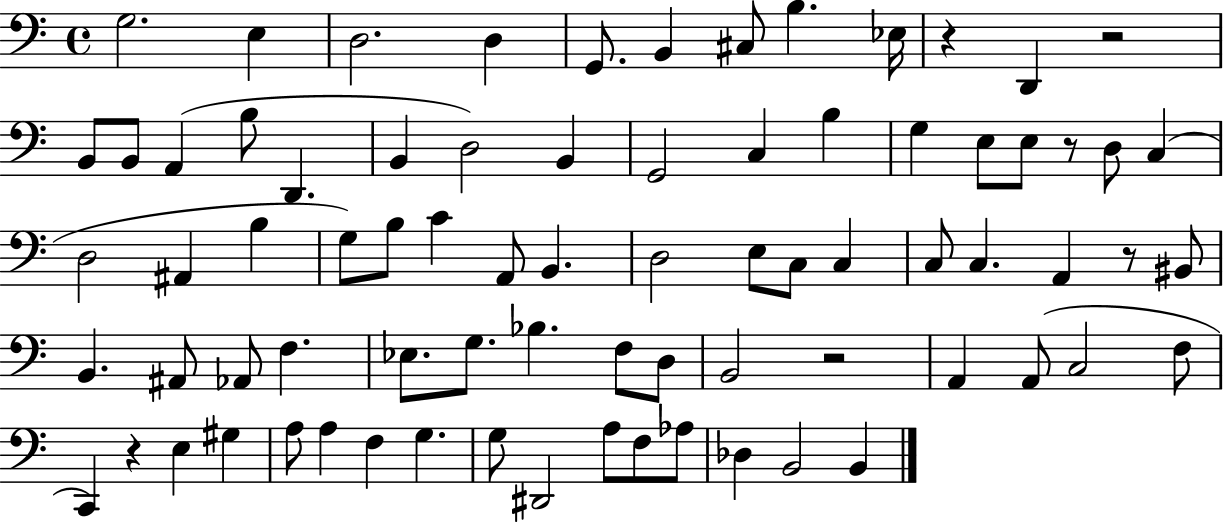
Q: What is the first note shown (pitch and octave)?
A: G3